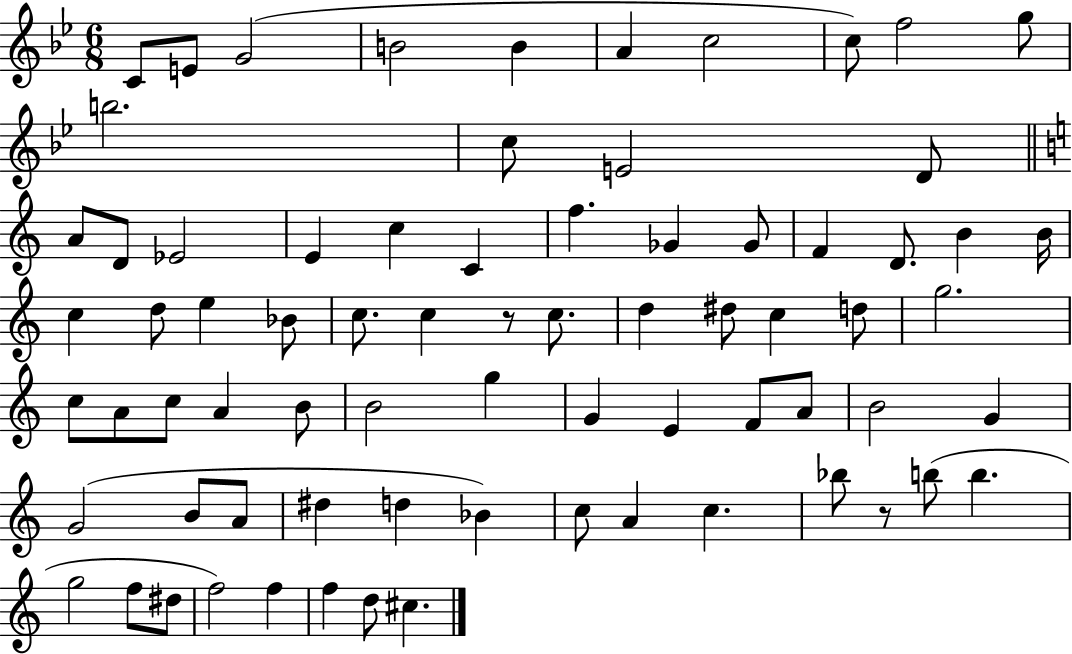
{
  \clef treble
  \numericTimeSignature
  \time 6/8
  \key bes \major
  c'8 e'8 g'2( | b'2 b'4 | a'4 c''2 | c''8) f''2 g''8 | \break b''2. | c''8 e'2 d'8 | \bar "||" \break \key a \minor a'8 d'8 ees'2 | e'4 c''4 c'4 | f''4. ges'4 ges'8 | f'4 d'8. b'4 b'16 | \break c''4 d''8 e''4 bes'8 | c''8. c''4 r8 c''8. | d''4 dis''8 c''4 d''8 | g''2. | \break c''8 a'8 c''8 a'4 b'8 | b'2 g''4 | g'4 e'4 f'8 a'8 | b'2 g'4 | \break g'2( b'8 a'8 | dis''4 d''4 bes'4) | c''8 a'4 c''4. | bes''8 r8 b''8( b''4. | \break g''2 f''8 dis''8 | f''2) f''4 | f''4 d''8 cis''4. | \bar "|."
}